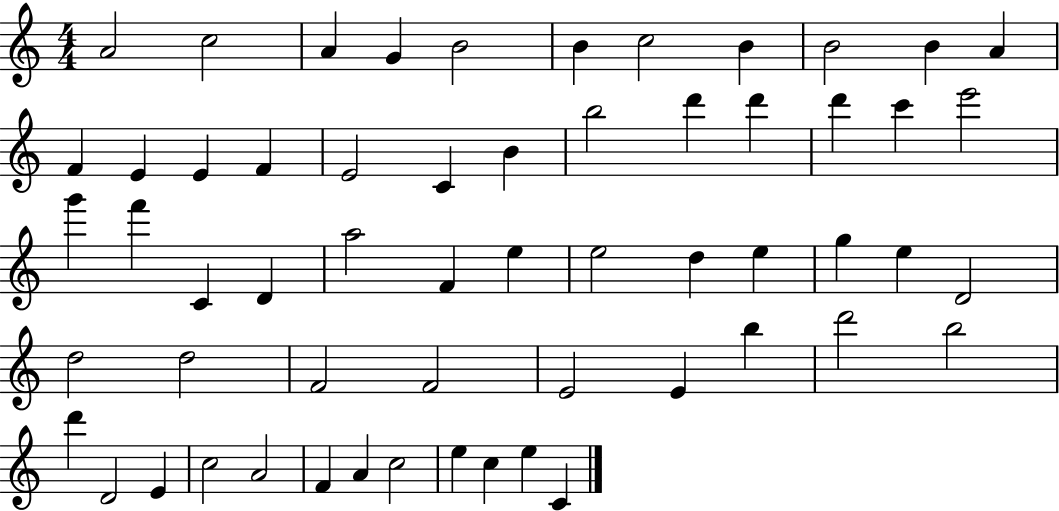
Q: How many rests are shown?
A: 0